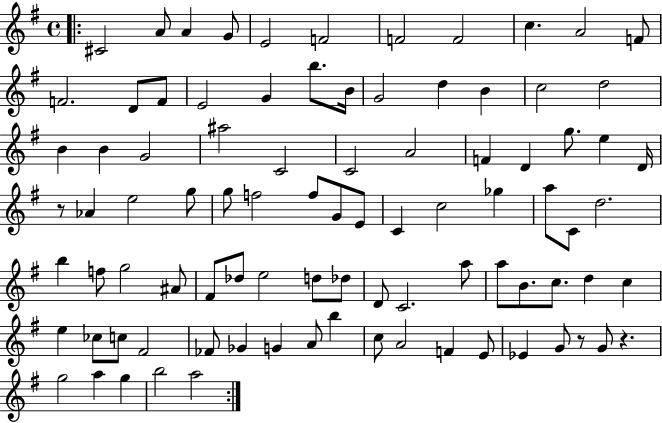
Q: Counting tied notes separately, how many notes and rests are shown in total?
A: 90